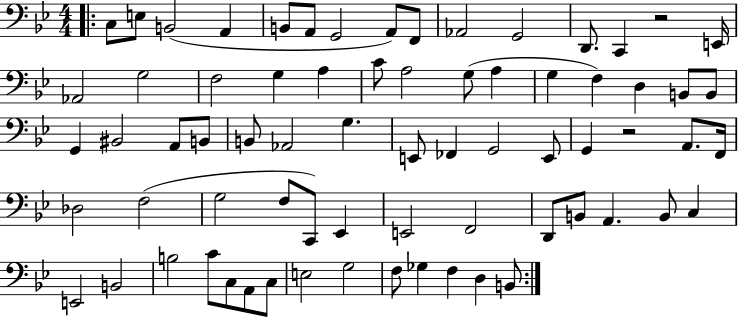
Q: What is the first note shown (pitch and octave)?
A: C3